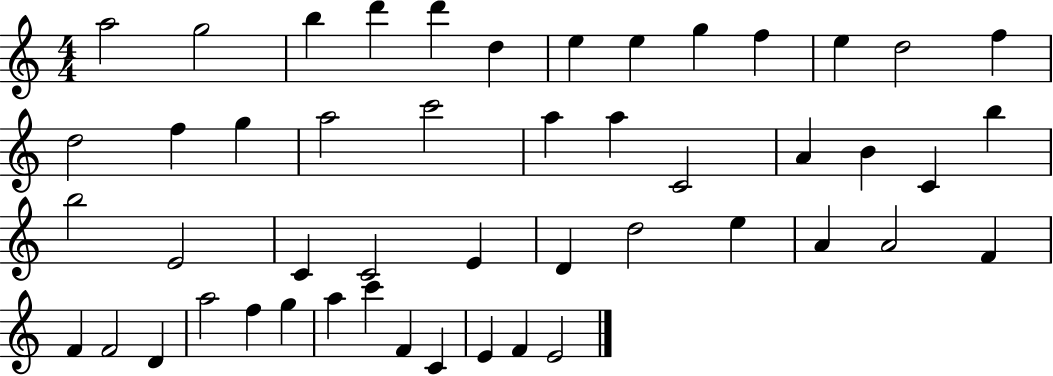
{
  \clef treble
  \numericTimeSignature
  \time 4/4
  \key c \major
  a''2 g''2 | b''4 d'''4 d'''4 d''4 | e''4 e''4 g''4 f''4 | e''4 d''2 f''4 | \break d''2 f''4 g''4 | a''2 c'''2 | a''4 a''4 c'2 | a'4 b'4 c'4 b''4 | \break b''2 e'2 | c'4 c'2 e'4 | d'4 d''2 e''4 | a'4 a'2 f'4 | \break f'4 f'2 d'4 | a''2 f''4 g''4 | a''4 c'''4 f'4 c'4 | e'4 f'4 e'2 | \break \bar "|."
}